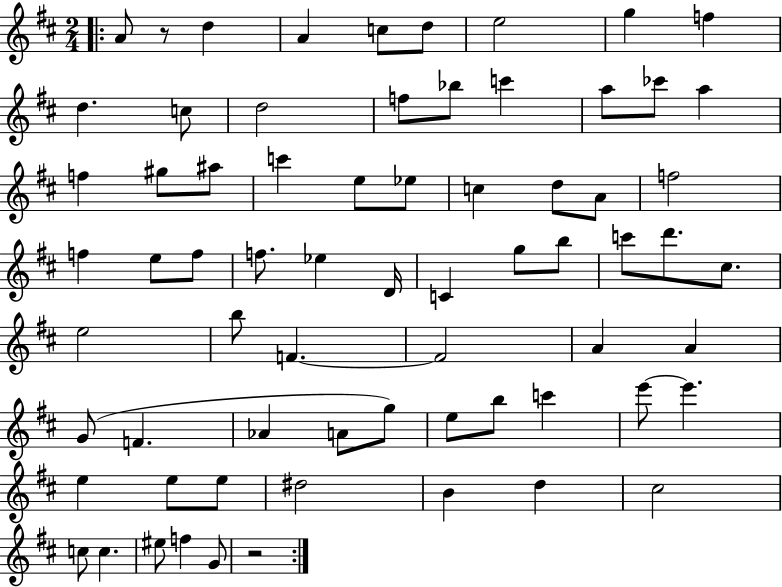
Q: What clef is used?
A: treble